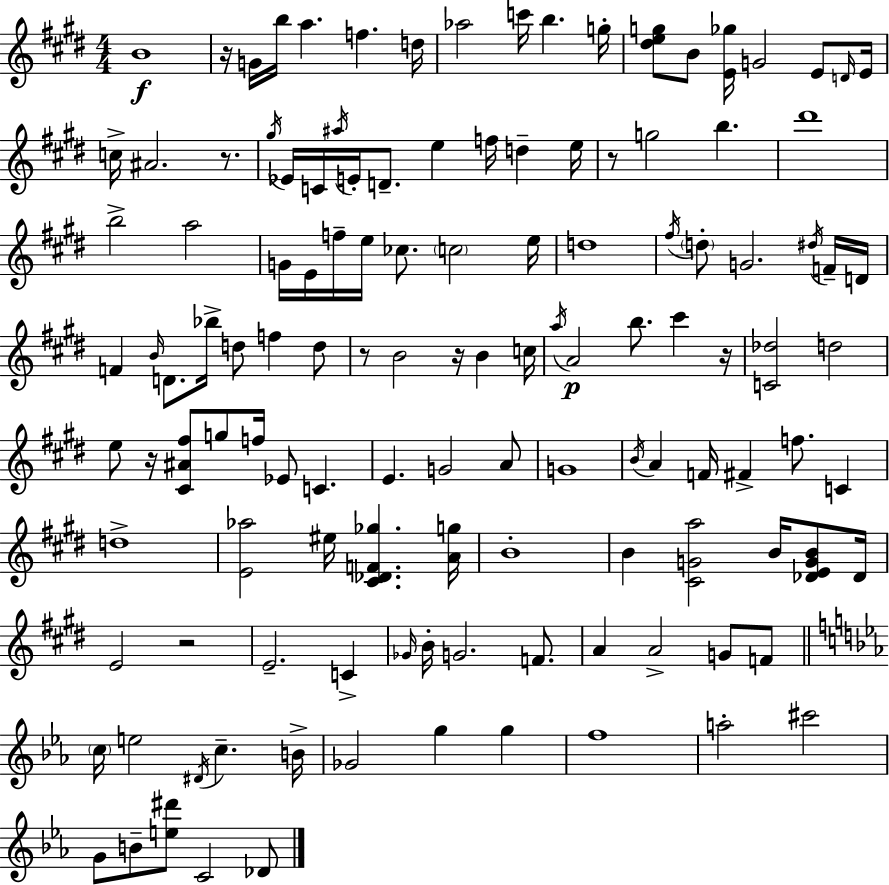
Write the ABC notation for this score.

X:1
T:
M:4/4
L:1/8
K:E
!f!B8 | z/2 =G/2 b/2 a3 =f3 =d/2 | _a4 =c'/2 b3 .=g/2 | [de=g] B [E_g]/2 =G4 E {=D/2} E/2 |
!accent!=c/2 ^A6 z3/2 | {/g/2} _E/2 =C/2 {/^a/2} .=E/2 !tenuto!=D3/2 =e2 =f/2 !tenuto!=d2 =e/2 | z =g4 b3 | d'8 |
!accent!b4 a4 | =G/2 E/2 !tenuto!=f/2 e/2 _c3/2 =c4 e/2 | =d8 | {/f/2} .=d =G6 {/^d/2} !tenuto!=F/2 =D/2 |
=F2 {B/2} =D3/2 !accent!_b/2 =d =f2 =d | z B4 z/2 B2 =c/2 | {/a/2} !p!A4 b3/2 c'2 z/2 | [=C_d]4 =d4 |
e z/2 [C^Af] =g =f/2 _E =C3 | E3 =G4 A | =G8 | {/B/2} A2 =F/2 !accent!^F2 =f3/2 =C2 |
!accent!=d8 | [E_a]4 ^e/2 [C_D=F_g]3 [=A=g]/2 | .B8 | B2 [C=Ga]4 B/2 [_DE=GB] _D/2 |
E4 z4 | !tenuto!E6 !accent!=C2 | {_G/2} .B/2 =G6 =F3/2 | A2 !accent!A4 =G =F ||
K:Cm
c/2 =e4 {/^D/2} !tenuto!c3 !accent!=B/2 | _G4 =g2 =g2 | f8 | .=a4 ^c'4 |
G !tenuto!=B [=e^d'] C4 _D |]